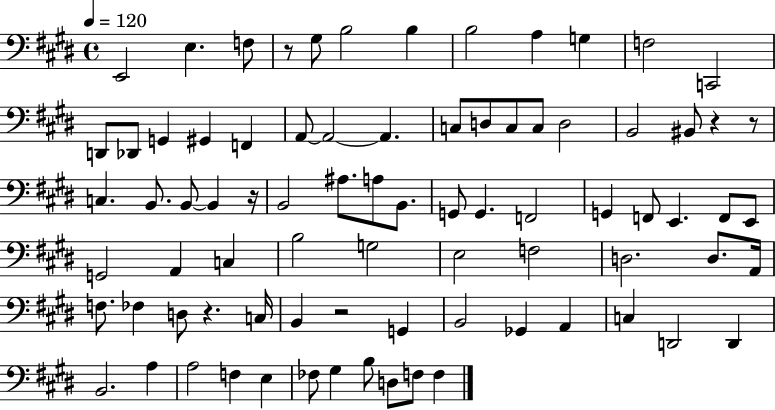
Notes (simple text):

E2/h E3/q. F3/e R/e G#3/e B3/h B3/q B3/h A3/q G3/q F3/h C2/h D2/e Db2/e G2/q G#2/q F2/q A2/e A2/h A2/q. C3/e D3/e C3/e C3/e D3/h B2/h B#2/e R/q R/e C3/q. B2/e. B2/e B2/q R/s B2/h A#3/e. A3/e B2/e. G2/e G2/q. F2/h G2/q F2/e E2/q. F2/e E2/e G2/h A2/q C3/q B3/h G3/h E3/h F3/h D3/h. D3/e. A2/s F3/e. Fb3/q D3/e R/q. C3/s B2/q R/h G2/q B2/h Gb2/q A2/q C3/q D2/h D2/q B2/h. A3/q A3/h F3/q E3/q Fb3/e G#3/q B3/e D3/e F3/e F3/q